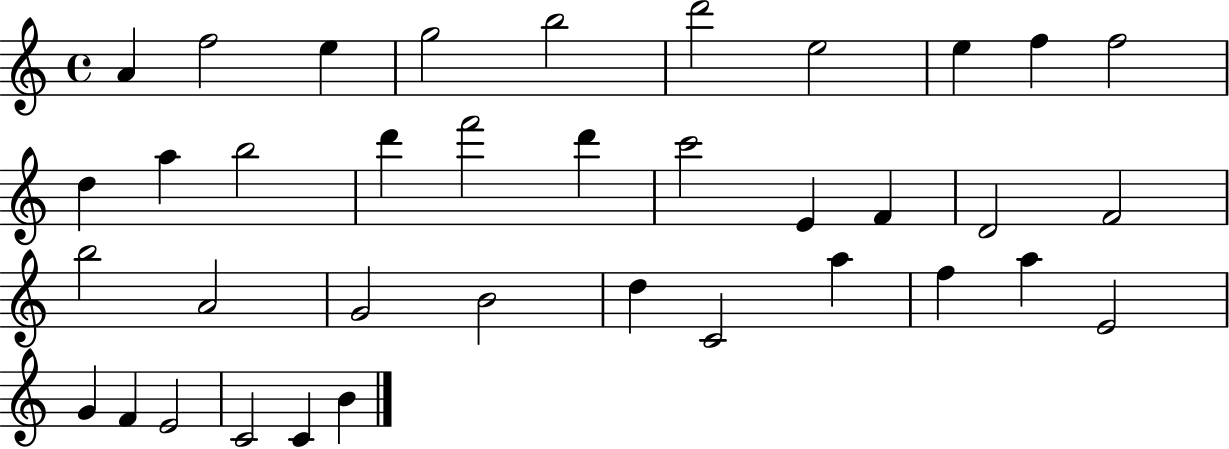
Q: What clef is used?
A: treble